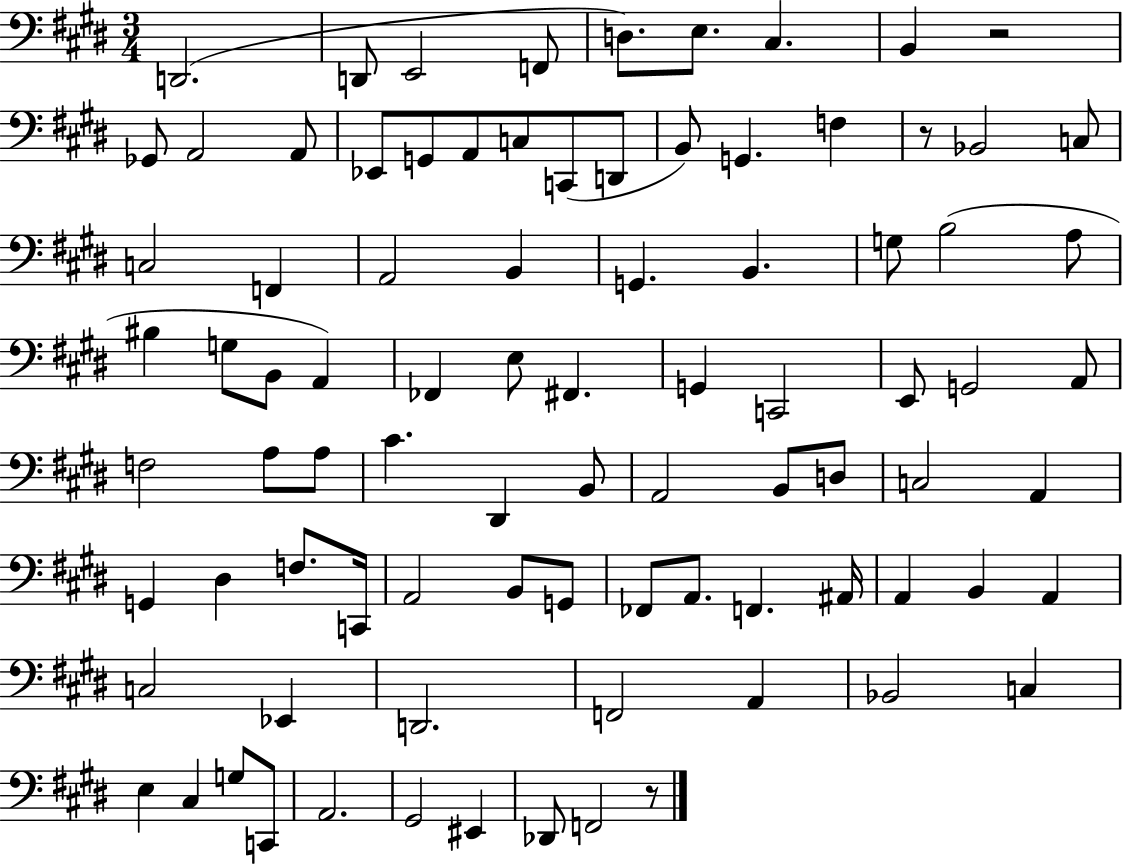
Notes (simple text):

D2/h. D2/e E2/h F2/e D3/e. E3/e. C#3/q. B2/q R/h Gb2/e A2/h A2/e Eb2/e G2/e A2/e C3/e C2/e D2/e B2/e G2/q. F3/q R/e Bb2/h C3/e C3/h F2/q A2/h B2/q G2/q. B2/q. G3/e B3/h A3/e B#3/q G3/e B2/e A2/q Fb2/q E3/e F#2/q. G2/q C2/h E2/e G2/h A2/e F3/h A3/e A3/e C#4/q. D#2/q B2/e A2/h B2/e D3/e C3/h A2/q G2/q D#3/q F3/e. C2/s A2/h B2/e G2/e Fb2/e A2/e. F2/q. A#2/s A2/q B2/q A2/q C3/h Eb2/q D2/h. F2/h A2/q Bb2/h C3/q E3/q C#3/q G3/e C2/e A2/h. G#2/h E#2/q Db2/e F2/h R/e